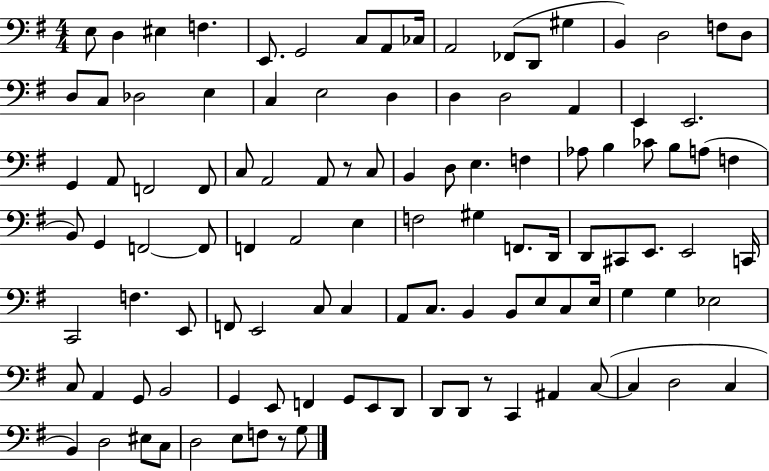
{
  \clef bass
  \numericTimeSignature
  \time 4/4
  \key g \major
  e8 d4 eis4 f4. | e,8. g,2 c8 a,8 ces16 | a,2 fes,8( d,8 gis4 | b,4) d2 f8 d8 | \break d8 c8 des2 e4 | c4 e2 d4 | d4 d2 a,4 | e,4 e,2. | \break g,4 a,8 f,2 f,8 | c8 a,2 a,8 r8 c8 | b,4 d8 e4. f4 | aes8 b4 ces'8 b8 a8( f4 | \break b,8) g,4 f,2~ f,8 | f,4 a,2 e4 | f2 gis4 f,8. d,16 | d,8 cis,8 e,8. e,2 c,16 | \break c,2 f4. e,8 | f,8 e,2 c8 c4 | a,8 c8. b,4 b,8 e8 c8 e16 | g4 g4 ees2 | \break c8 a,4 g,8 b,2 | g,4 e,8 f,4 g,8 e,8 d,8 | d,8 d,8 r8 c,4 ais,4 c8~( | c4 d2 c4 | \break b,4) d2 eis8 c8 | d2 e8 f8 r8 g8 | \bar "|."
}